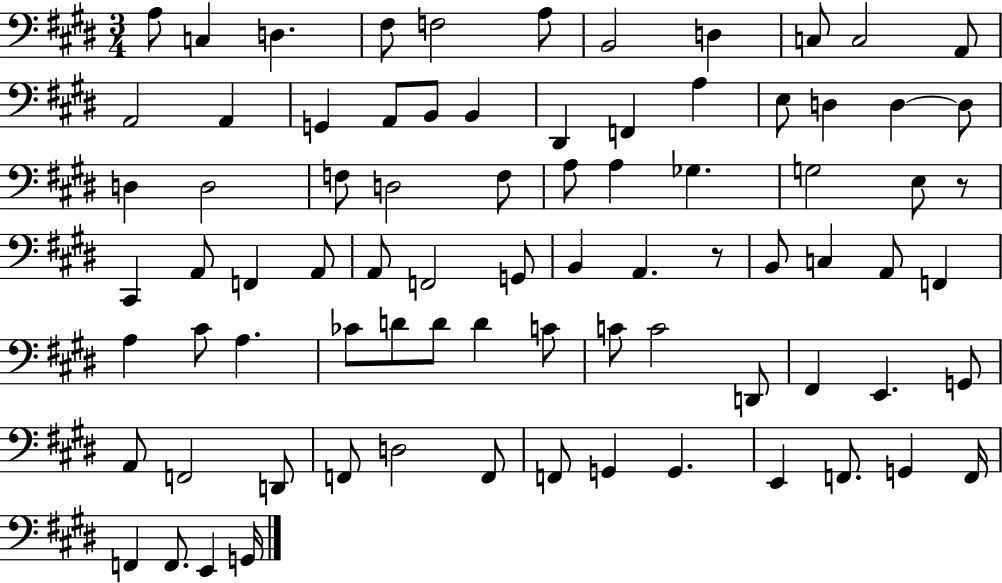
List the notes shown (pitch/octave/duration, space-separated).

A3/e C3/q D3/q. F#3/e F3/h A3/e B2/h D3/q C3/e C3/h A2/e A2/h A2/q G2/q A2/e B2/e B2/q D#2/q F2/q A3/q E3/e D3/q D3/q D3/e D3/q D3/h F3/e D3/h F3/e A3/e A3/q Gb3/q. G3/h E3/e R/e C#2/q A2/e F2/q A2/e A2/e F2/h G2/e B2/q A2/q. R/e B2/e C3/q A2/e F2/q A3/q C#4/e A3/q. Cb4/e D4/e D4/e D4/q C4/e C4/e C4/h D2/e F#2/q E2/q. G2/e A2/e F2/h D2/e F2/e D3/h F2/e F2/e G2/q G2/q. E2/q F2/e. G2/q F2/s F2/q F2/e. E2/q G2/s